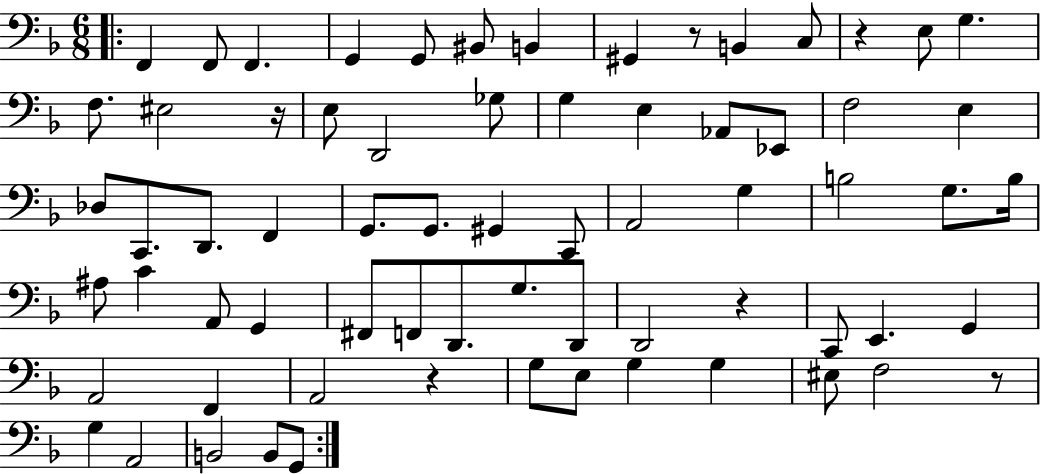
{
  \clef bass
  \numericTimeSignature
  \time 6/8
  \key f \major
  \repeat volta 2 { \bar ".|:" f,4 f,8 f,4. | g,4 g,8 bis,8 b,4 | gis,4 r8 b,4 c8 | r4 e8 g4. | \break f8. eis2 r16 | e8 d,2 ges8 | g4 e4 aes,8 ees,8 | f2 e4 | \break des8 c,8. d,8. f,4 | g,8. g,8. gis,4 c,8 | a,2 g4 | b2 g8. b16 | \break ais8 c'4 a,8 g,4 | fis,8 f,8 d,8. g8. d,8 | d,2 r4 | c,8 e,4. g,4 | \break a,2 f,4 | a,2 r4 | g8 e8 g4 g4 | eis8 f2 r8 | \break g4 a,2 | b,2 b,8 g,8 | }
}